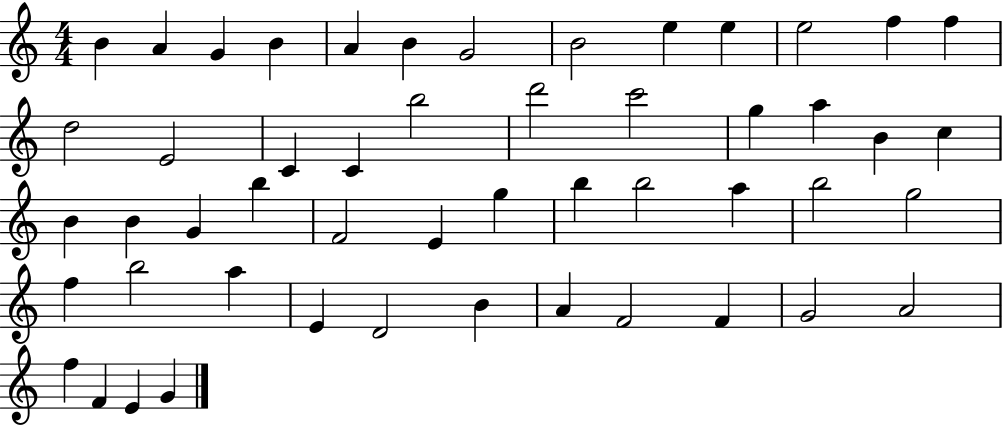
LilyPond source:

{
  \clef treble
  \numericTimeSignature
  \time 4/4
  \key c \major
  b'4 a'4 g'4 b'4 | a'4 b'4 g'2 | b'2 e''4 e''4 | e''2 f''4 f''4 | \break d''2 e'2 | c'4 c'4 b''2 | d'''2 c'''2 | g''4 a''4 b'4 c''4 | \break b'4 b'4 g'4 b''4 | f'2 e'4 g''4 | b''4 b''2 a''4 | b''2 g''2 | \break f''4 b''2 a''4 | e'4 d'2 b'4 | a'4 f'2 f'4 | g'2 a'2 | \break f''4 f'4 e'4 g'4 | \bar "|."
}